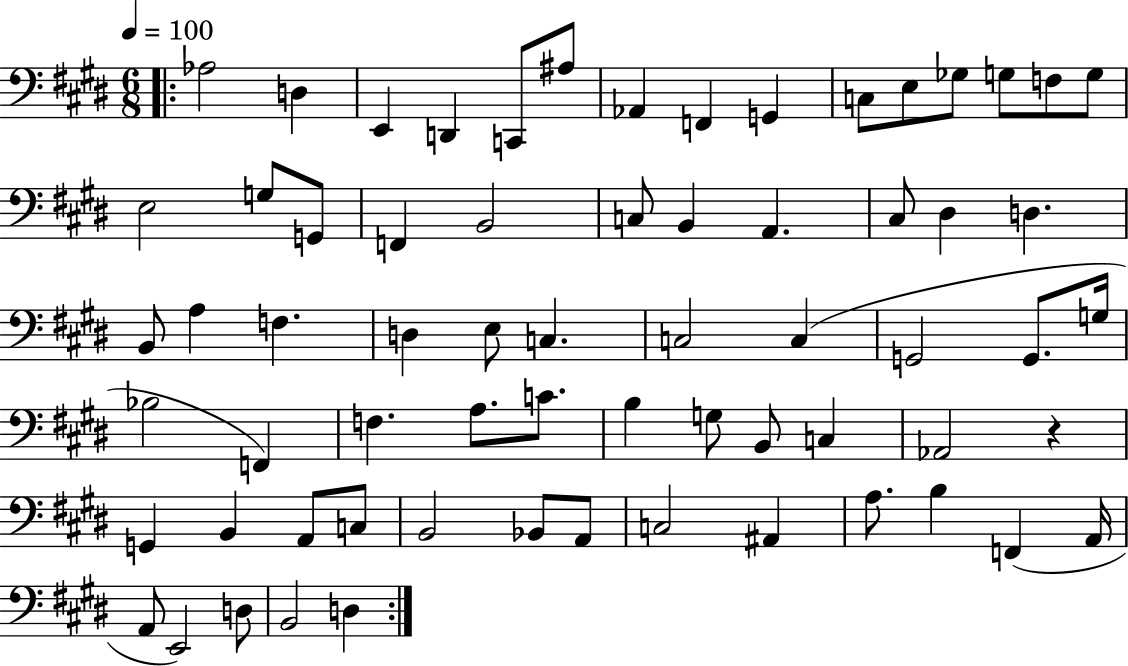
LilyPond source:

{
  \clef bass
  \numericTimeSignature
  \time 6/8
  \key e \major
  \tempo 4 = 100
  \repeat volta 2 { \bar ".|:" aes2 d4 | e,4 d,4 c,8 ais8 | aes,4 f,4 g,4 | c8 e8 ges8 g8 f8 g8 | \break e2 g8 g,8 | f,4 b,2 | c8 b,4 a,4. | cis8 dis4 d4. | \break b,8 a4 f4. | d4 e8 c4. | c2 c4( | g,2 g,8. g16 | \break bes2 f,4) | f4. a8. c'8. | b4 g8 b,8 c4 | aes,2 r4 | \break g,4 b,4 a,8 c8 | b,2 bes,8 a,8 | c2 ais,4 | a8. b4 f,4( a,16 | \break a,8 e,2) d8 | b,2 d4 | }
}